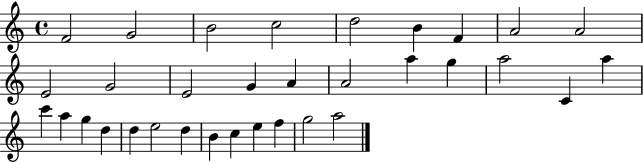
{
  \clef treble
  \time 4/4
  \defaultTimeSignature
  \key c \major
  f'2 g'2 | b'2 c''2 | d''2 b'4 f'4 | a'2 a'2 | \break e'2 g'2 | e'2 g'4 a'4 | a'2 a''4 g''4 | a''2 c'4 a''4 | \break c'''4 a''4 g''4 d''4 | d''4 e''2 d''4 | b'4 c''4 e''4 f''4 | g''2 a''2 | \break \bar "|."
}